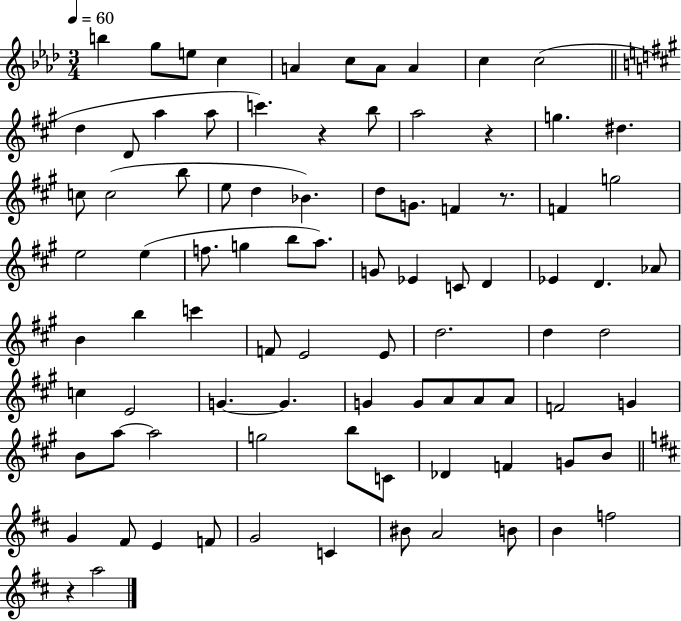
{
  \clef treble
  \numericTimeSignature
  \time 3/4
  \key aes \major
  \tempo 4 = 60
  b''4 g''8 e''8 c''4 | a'4 c''8 a'8 a'4 | c''4 c''2( | \bar "||" \break \key a \major d''4 d'8 a''4 a''8 | c'''4.) r4 b''8 | a''2 r4 | g''4. dis''4. | \break c''8 c''2( b''8 | e''8 d''4 bes'4.) | d''8 g'8. f'4 r8. | f'4 g''2 | \break e''2 e''4( | f''8. g''4 b''8 a''8.) | g'8 ees'4 c'8 d'4 | ees'4 d'4. aes'8 | \break b'4 b''4 c'''4 | f'8 e'2 e'8 | d''2. | d''4 d''2 | \break c''4 e'2 | g'4.~ g'4. | g'4 g'8 a'8 a'8 a'8 | f'2 g'4 | \break b'8 a''8~ a''2 | g''2 b''8 c'8 | des'4 f'4 g'8 b'8 | \bar "||" \break \key d \major g'4 fis'8 e'4 f'8 | g'2 c'4 | bis'8 a'2 b'8 | b'4 f''2 | \break r4 a''2 | \bar "|."
}